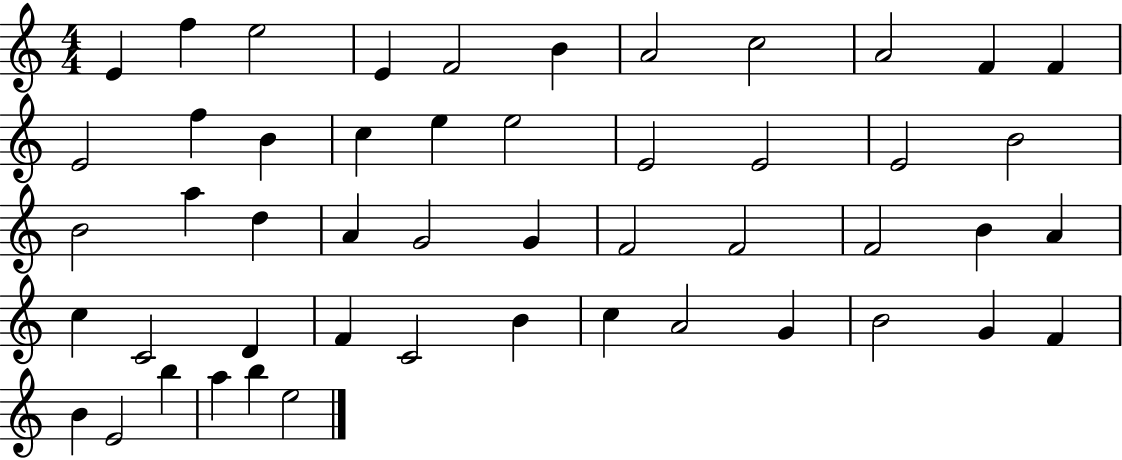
E4/q F5/q E5/h E4/q F4/h B4/q A4/h C5/h A4/h F4/q F4/q E4/h F5/q B4/q C5/q E5/q E5/h E4/h E4/h E4/h B4/h B4/h A5/q D5/q A4/q G4/h G4/q F4/h F4/h F4/h B4/q A4/q C5/q C4/h D4/q F4/q C4/h B4/q C5/q A4/h G4/q B4/h G4/q F4/q B4/q E4/h B5/q A5/q B5/q E5/h